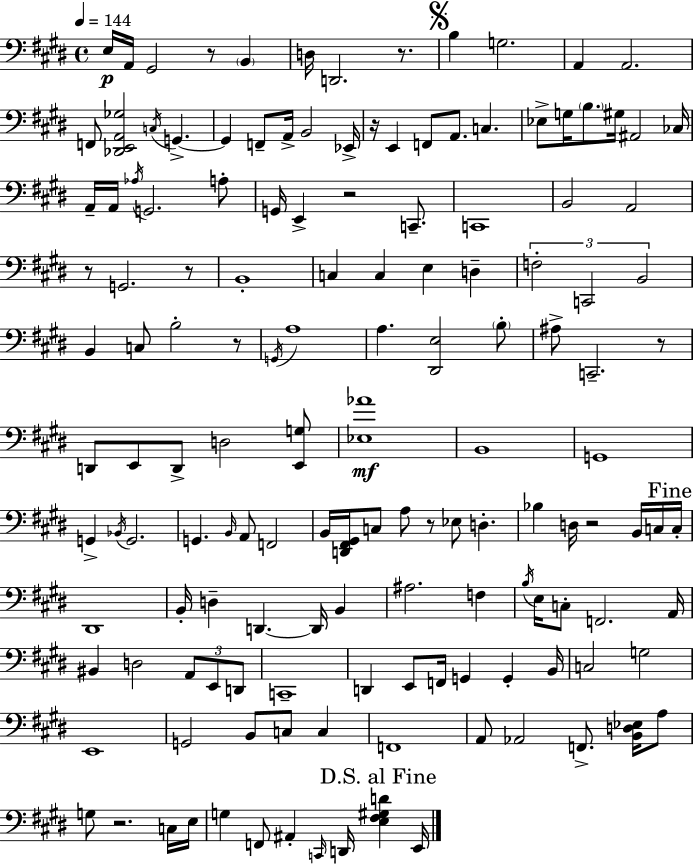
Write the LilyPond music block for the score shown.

{
  \clef bass
  \time 4/4
  \defaultTimeSignature
  \key e \major
  \tempo 4 = 144
  e16\p a,16 gis,2 r8 \parenthesize b,4 | d16 d,2. r8. | \mark \markup { \musicglyph "scripts.segno" } b4 g2. | a,4 a,2. | \break f,8 <des, e, a, ges>2 \acciaccatura { c16 } g,4.->~ | g,4 f,8-- a,16-> b,2 ees,16-> | r16 e,4 f,8 a,8. c4. | ees8-> g16 \parenthesize b8. gis16 ais,2 ces16 | \break a,16-- a,16 \acciaccatura { aes16 } g,2. a8-. | g,16 e,4-> r2 c,8.-- | c,1 | b,2 a,2 | \break r8 g,2. r8 | b,1-. | c4 c4 e4 d4-- | \tuplet 3/2 { f2-. c,2 b,2 } | \break b,4 c8 b2-. r8 | \acciaccatura { g,16 } a1 | a4. <dis, e>2 \parenthesize b8-. | ais8-> c,2.-- r8 | \break d,8 e,8 d,8-> d2 <e, g>8 | <ees aes'>1\mf | b,1 | g,1 | \break g,4-> \acciaccatura { bes,16 } g,2. | g,4. \grace { b,16 } a,8 f,2 | b,16 <d, fis, gis,>16 c8 a8 r8 ees8 d4.-. | bes4 d16 r2 b,16 c16 c16-. | \break \once \override Score.RehearsalMark.break-visibility = #begin-of-line-invisible \once \override Score.RehearsalMark.self-alignment-X = #RIGHT \mark "Fine" dis,1 | b,16-. d4-- d,4.~ d,16 b,4 | ais2. f4 | \acciaccatura { b16 } e16 c8-. f,2. a,16 | \break bis,4 d2 \tuplet 3/2 { a,8 e,8 d,8 } | c,1-- | d,4 e,8 f,16 g,4 g,4-. b,16 | c2 g2 | \break e,1 | g,2 b,8 c8 c4 | f,1 | a,8 aes,2 f,8.-> <b, d ees>16 a8 | \break g8 r2. c16 e16 | g4 f,8 ais,4-. \grace { c,16 } d,16 <e fis gis d'>4 e,16 | \once \override Score.RehearsalMark.break-visibility = #begin-of-line-invisible \once \override Score.RehearsalMark.self-alignment-X = #RIGHT \mark "D.S. al Fine" \bar "|."
}